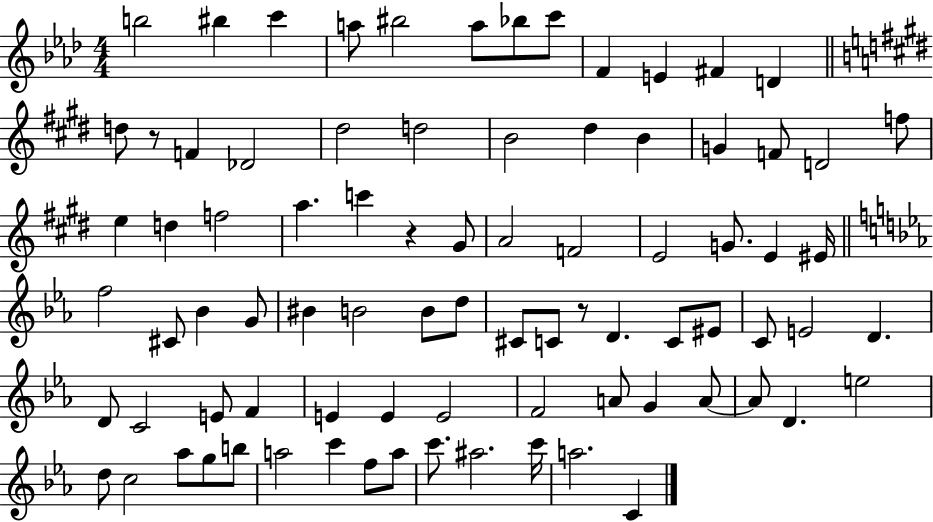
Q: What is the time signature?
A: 4/4